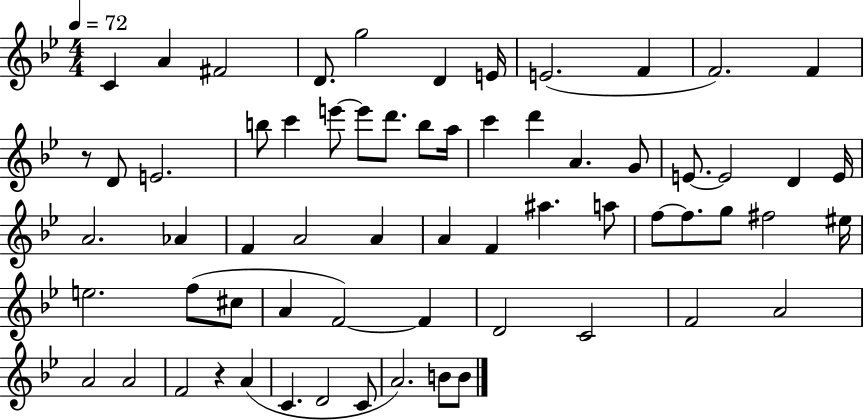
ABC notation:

X:1
T:
M:4/4
L:1/8
Q:1/4=72
K:Bb
C2 A2 ^F4 | D3/2 g4 D2 =E/2 | (=E6 F2 | F6) F2 |
z D =E6 | =b c'2 =e'- =e' d'3/2 =b a/2 | c'2 d'2 A3 G | =E3/2- =E4 D2 =E/2 |
A6 _A2 | F2 A4 A2 | A2 F2 ^a3 =a | f- f3/2 g ^f4 ^e/2 |
=e6 (f ^c | A2 F4-) F2 | D4 C4 | F4 A4 |
A4 A4 | F4 z2 (A2 | C3 D4 C | A6) =B =B |]